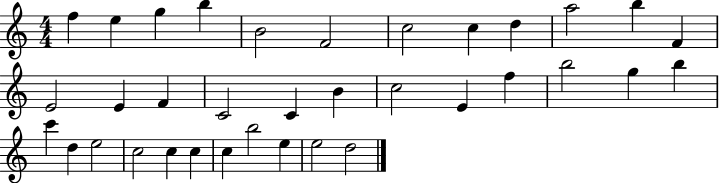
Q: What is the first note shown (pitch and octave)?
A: F5